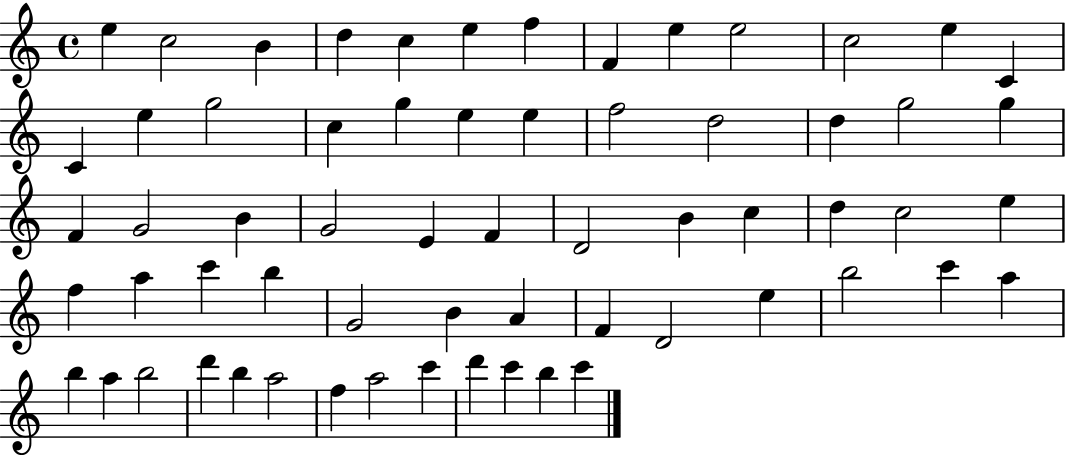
{
  \clef treble
  \time 4/4
  \defaultTimeSignature
  \key c \major
  e''4 c''2 b'4 | d''4 c''4 e''4 f''4 | f'4 e''4 e''2 | c''2 e''4 c'4 | \break c'4 e''4 g''2 | c''4 g''4 e''4 e''4 | f''2 d''2 | d''4 g''2 g''4 | \break f'4 g'2 b'4 | g'2 e'4 f'4 | d'2 b'4 c''4 | d''4 c''2 e''4 | \break f''4 a''4 c'''4 b''4 | g'2 b'4 a'4 | f'4 d'2 e''4 | b''2 c'''4 a''4 | \break b''4 a''4 b''2 | d'''4 b''4 a''2 | f''4 a''2 c'''4 | d'''4 c'''4 b''4 c'''4 | \break \bar "|."
}